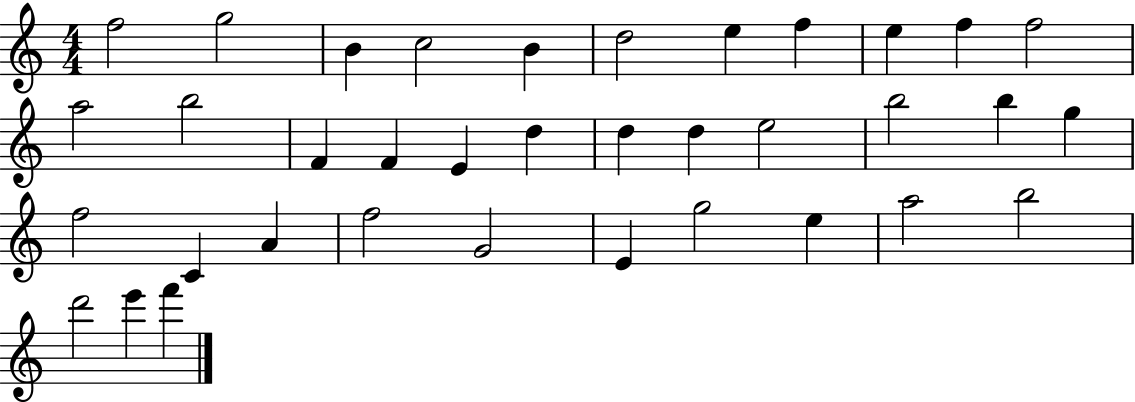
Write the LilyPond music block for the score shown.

{
  \clef treble
  \numericTimeSignature
  \time 4/4
  \key c \major
  f''2 g''2 | b'4 c''2 b'4 | d''2 e''4 f''4 | e''4 f''4 f''2 | \break a''2 b''2 | f'4 f'4 e'4 d''4 | d''4 d''4 e''2 | b''2 b''4 g''4 | \break f''2 c'4 a'4 | f''2 g'2 | e'4 g''2 e''4 | a''2 b''2 | \break d'''2 e'''4 f'''4 | \bar "|."
}